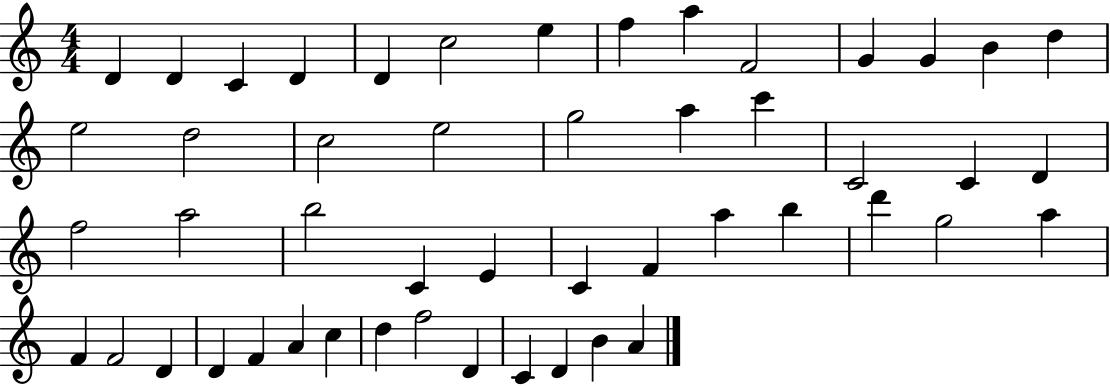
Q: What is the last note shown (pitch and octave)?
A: A4